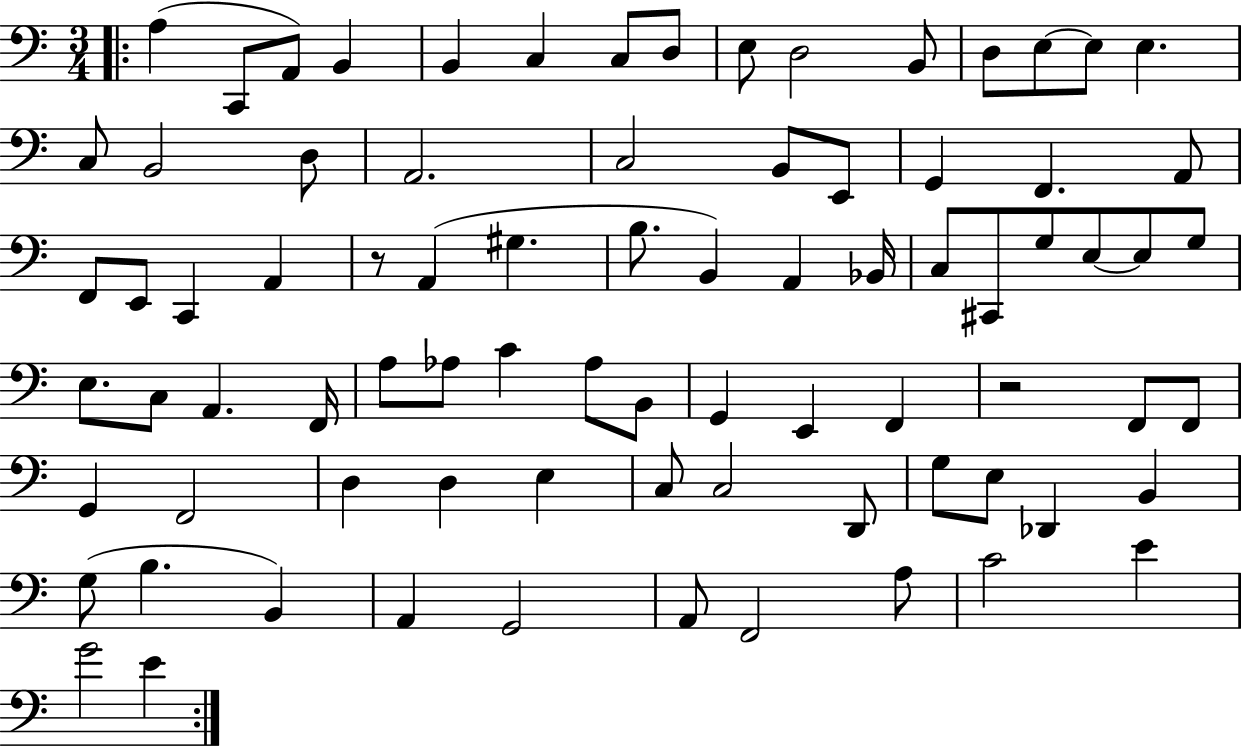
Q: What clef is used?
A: bass